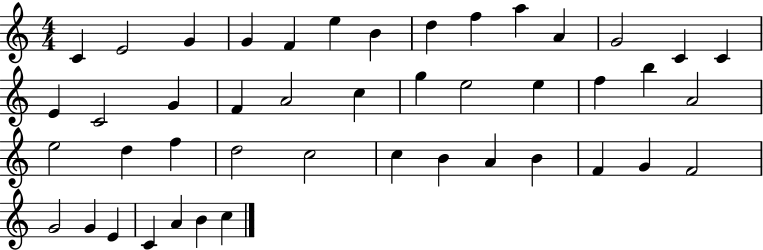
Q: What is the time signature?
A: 4/4